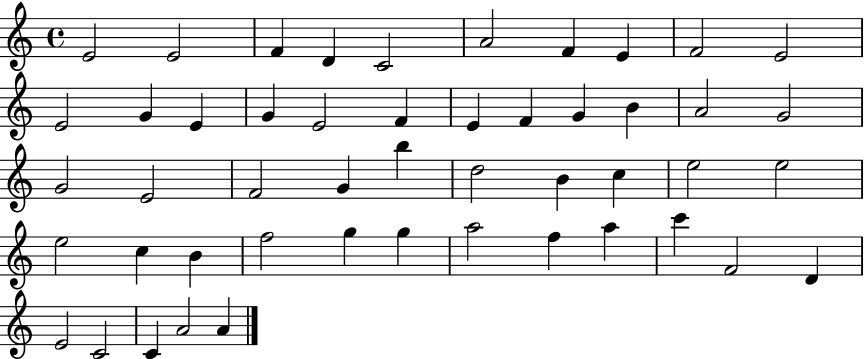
E4/h E4/h F4/q D4/q C4/h A4/h F4/q E4/q F4/h E4/h E4/h G4/q E4/q G4/q E4/h F4/q E4/q F4/q G4/q B4/q A4/h G4/h G4/h E4/h F4/h G4/q B5/q D5/h B4/q C5/q E5/h E5/h E5/h C5/q B4/q F5/h G5/q G5/q A5/h F5/q A5/q C6/q F4/h D4/q E4/h C4/h C4/q A4/h A4/q